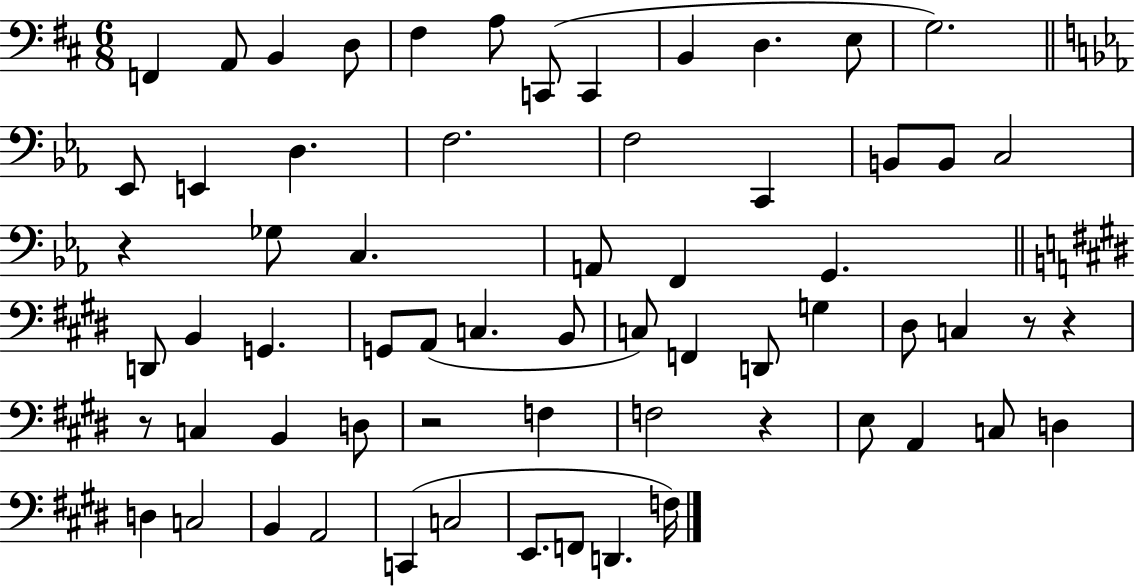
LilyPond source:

{
  \clef bass
  \numericTimeSignature
  \time 6/8
  \key d \major
  f,4 a,8 b,4 d8 | fis4 a8 c,8( c,4 | b,4 d4. e8 | g2.) | \break \bar "||" \break \key c \minor ees,8 e,4 d4. | f2. | f2 c,4 | b,8 b,8 c2 | \break r4 ges8 c4. | a,8 f,4 g,4. | \bar "||" \break \key e \major d,8 b,4 g,4. | g,8 a,8( c4. b,8 | c8) f,4 d,8 g4 | dis8 c4 r8 r4 | \break r8 c4 b,4 d8 | r2 f4 | f2 r4 | e8 a,4 c8 d4 | \break d4 c2 | b,4 a,2 | c,4( c2 | e,8. f,8 d,4. f16) | \break \bar "|."
}